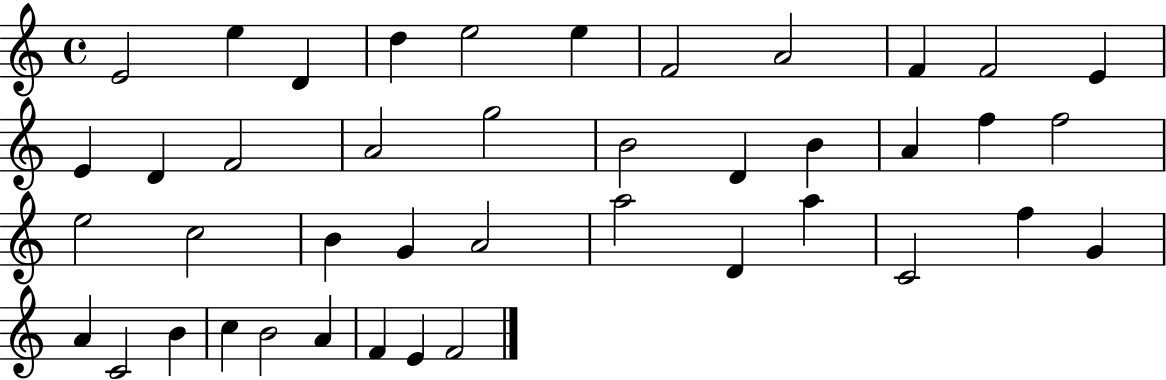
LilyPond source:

{
  \clef treble
  \time 4/4
  \defaultTimeSignature
  \key c \major
  e'2 e''4 d'4 | d''4 e''2 e''4 | f'2 a'2 | f'4 f'2 e'4 | \break e'4 d'4 f'2 | a'2 g''2 | b'2 d'4 b'4 | a'4 f''4 f''2 | \break e''2 c''2 | b'4 g'4 a'2 | a''2 d'4 a''4 | c'2 f''4 g'4 | \break a'4 c'2 b'4 | c''4 b'2 a'4 | f'4 e'4 f'2 | \bar "|."
}